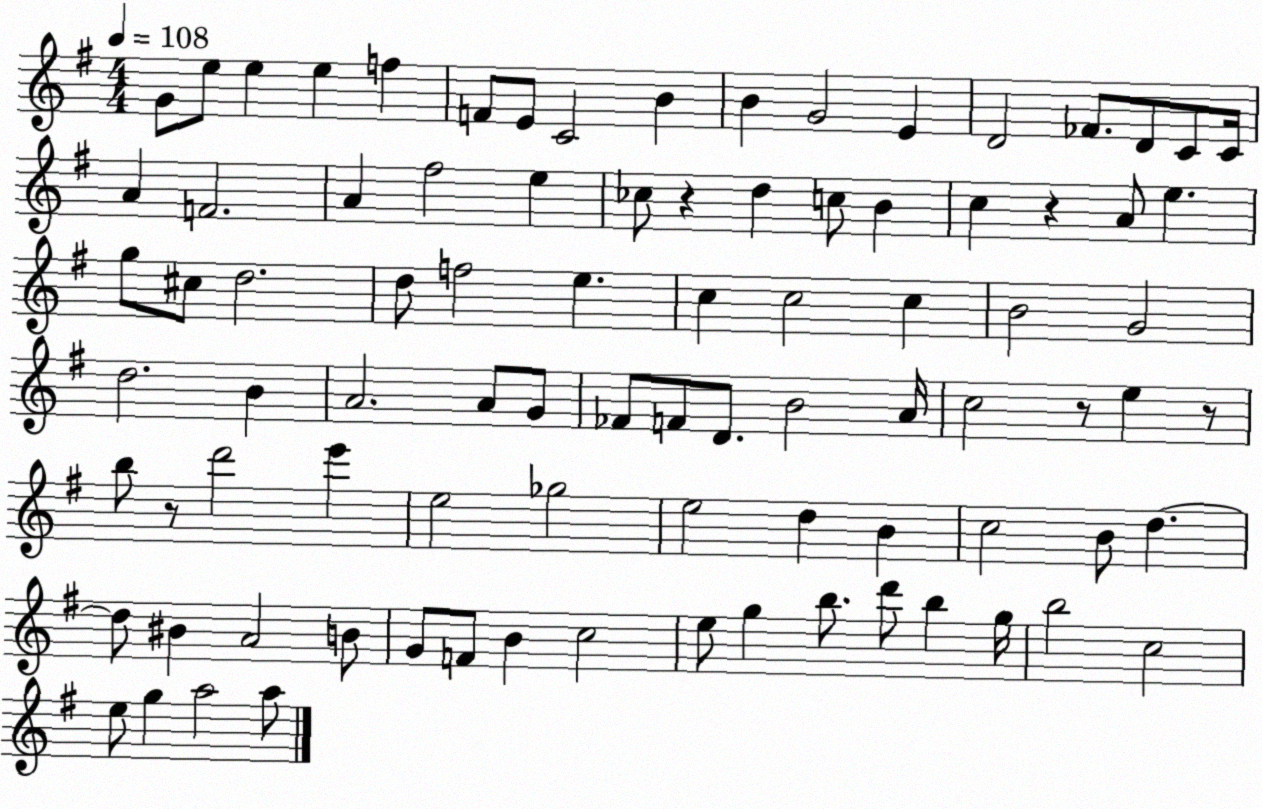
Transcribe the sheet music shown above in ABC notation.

X:1
T:
M:4/4
L:1/8
Q:1/4=108
K:G
G e e2 e2 =f2 | =F E C4 B2 | B2 G4 E2 | D4 _F3/2 D C C/2 |
A2 =F6 | A2 f4 e2 | _c z2 d2 =c B2 | c2 z2 A e3 |
g ^c d6 | d =f4 e3 | c2 c4 c2 | B4 G4 |
d6 B2 | A6 A G | _F =F D3/2 B4 A/2 | c4 z e2 z |
b z d'4 e'2 | e4 _g4 | e4 d2 B2 | c4 B d3- |
d ^B2 A4 =B | G =F B2 c4 | e g2 b3/2 d' b2 g/2 | b4 c4 |
e g2 a4 a |]